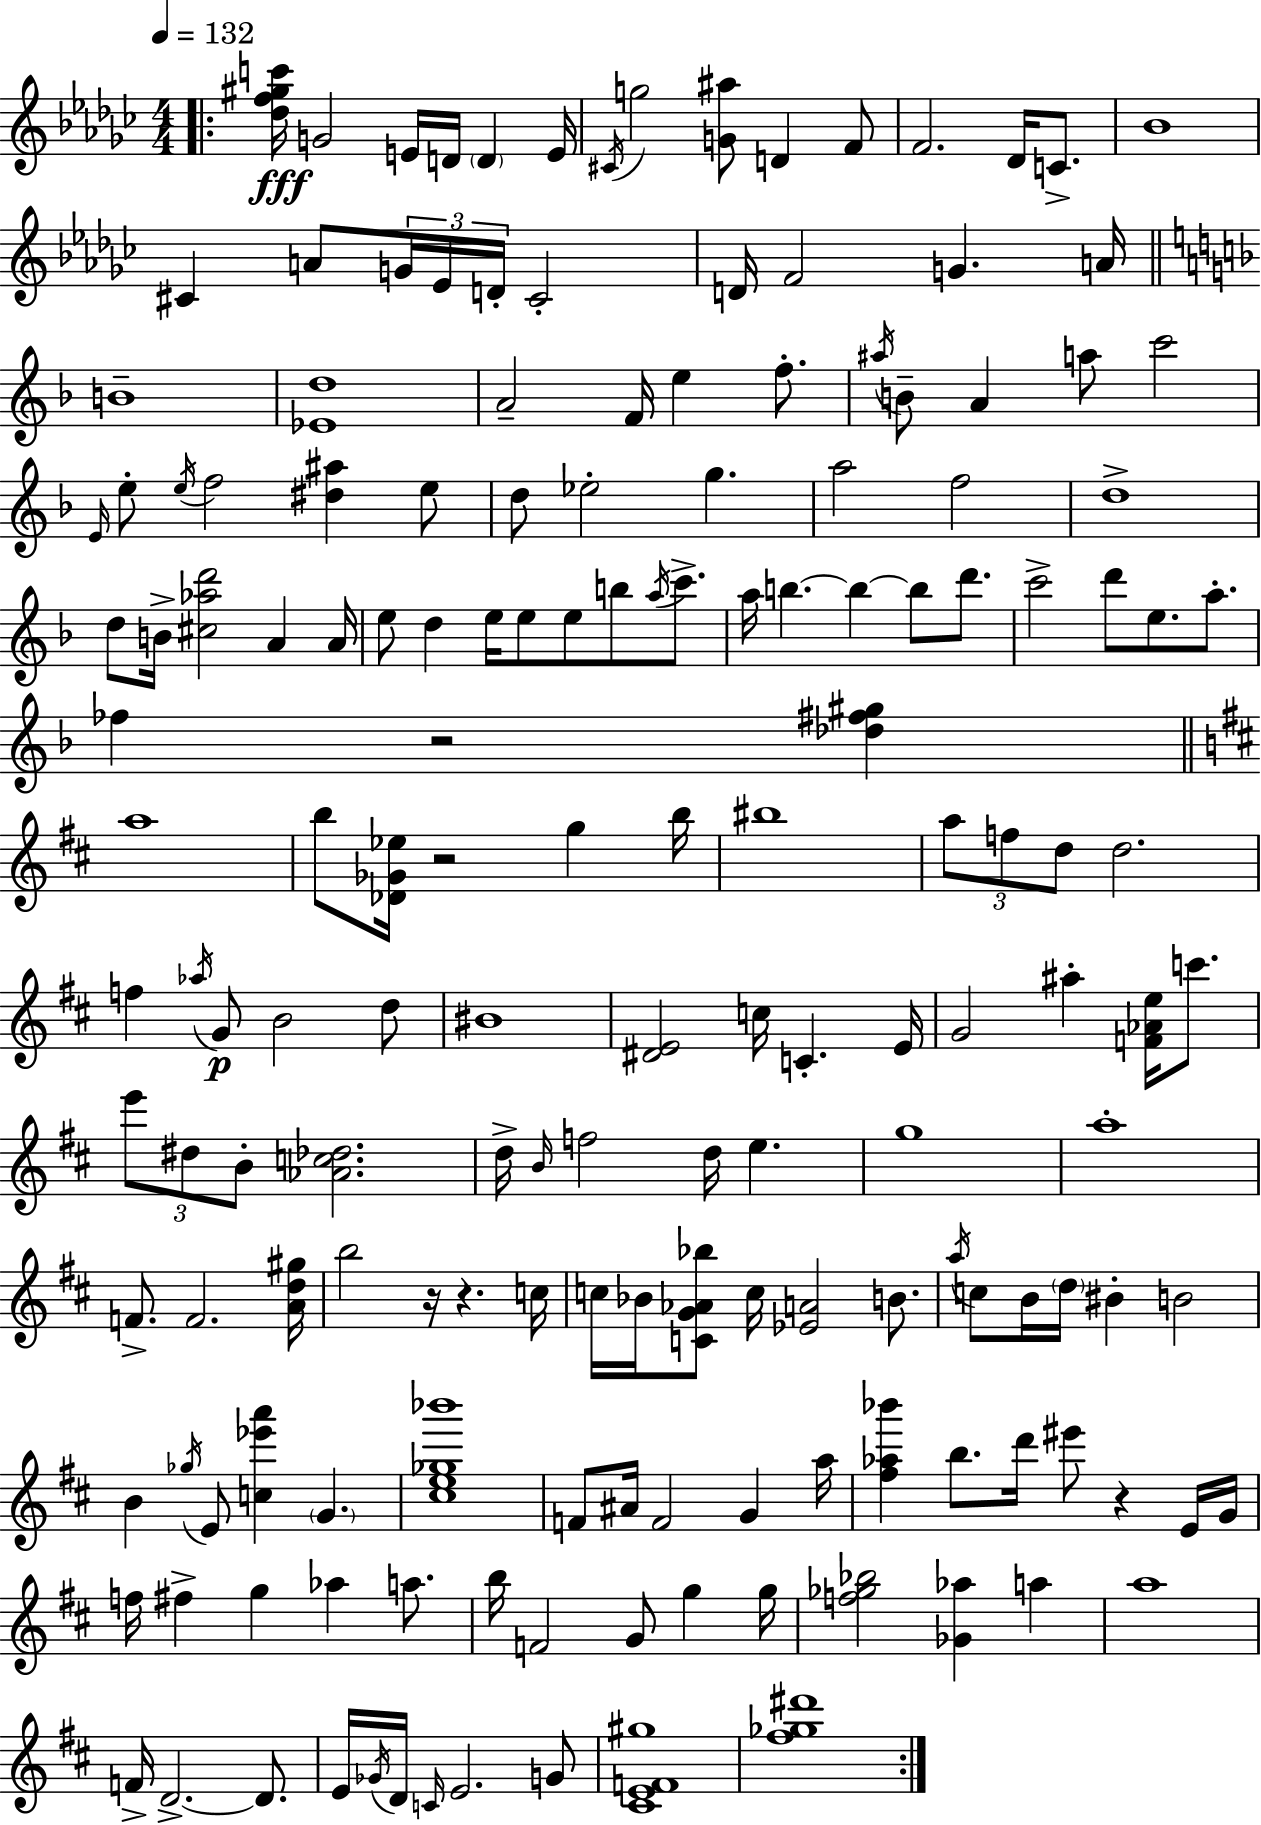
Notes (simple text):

[Db5,F5,G#5,C6]/s G4/h E4/s D4/s D4/q E4/s {C#4/s} G5/h [G4,A#5]/e D4/q F4/e F4/h. Db4/s C4/e. Bb4/w C#4/q A4/e 3(G4/s Eb4/s D4/s) C#4/h D4/s F4/h G4/q. A4/s B4/w [Eb4,D5]/w A4/h F4/s E5/q F5/e. {A#5/s} B4/e A4/q A5/e C6/h {E4/s} E5/e {E5/s} F5/h [D#5,A#5]/q E5/e D5/e Eb5/h G5/q. A5/h F5/h D5/w D5/e B4/s [C#5,Ab5,D6]/h A4/q A4/s E5/e D5/q E5/s E5/e E5/e B5/e {A5/s} C6/e. A5/s B5/q. B5/q B5/e D6/e. C6/h D6/e E5/e. A5/e. Fb5/q R/h [Db5,F#5,G#5]/q A5/w B5/e [Db4,Gb4,Eb5]/s R/h G5/q B5/s B#5/w 3(A5/e F5/e D5/e) D5/h. F5/q {Ab5/s} G4/e B4/h D5/e B#4/w [D#4,E4]/h C5/s C4/q. E4/s G4/h A#5/q [F4,Ab4,E5]/s C6/e. 3(E6/e D#5/e B4/e) [Ab4,C5,Db5]/h. D5/s {B4/s} F5/h D5/s E5/q. G5/w A5/w F4/e. F4/h. [A4,D5,G#5]/s B5/h R/s R/q. C5/s C5/s Bb4/s [C4,G4,Ab4,Bb5]/e C5/s [Eb4,A4]/h B4/e. {A5/s} C5/e B4/s D5/s B#4/q B4/h B4/q {Gb5/s} E4/e [C5,Eb6,A6]/q G4/q. [C#5,E5,Gb5,Bb6]/w F4/e A#4/s F4/h G4/q A5/s [F#5,Ab5,Bb6]/q B5/e. D6/s E#6/e R/q E4/s G4/s F5/s F#5/q G5/q Ab5/q A5/e. B5/s F4/h G4/e G5/q G5/s [F5,Gb5,Bb5]/h [Gb4,Ab5]/q A5/q A5/w F4/s D4/h. D4/e. E4/s {Gb4/s} D4/s {C4/s} E4/h. G4/e [C#4,E4,F4,G#5]/w [F#5,Gb5,D#6]/w